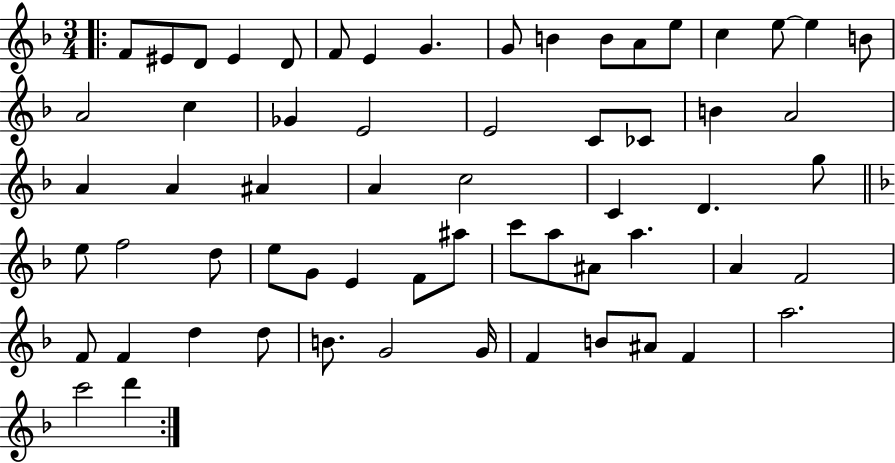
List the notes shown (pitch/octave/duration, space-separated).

F4/e E#4/e D4/e E#4/q D4/e F4/e E4/q G4/q. G4/e B4/q B4/e A4/e E5/e C5/q E5/e E5/q B4/e A4/h C5/q Gb4/q E4/h E4/h C4/e Cb4/e B4/q A4/h A4/q A4/q A#4/q A4/q C5/h C4/q D4/q. G5/e E5/e F5/h D5/e E5/e G4/e E4/q F4/e A#5/e C6/e A5/e A#4/e A5/q. A4/q F4/h F4/e F4/q D5/q D5/e B4/e. G4/h G4/s F4/q B4/e A#4/e F4/q A5/h. C6/h D6/q